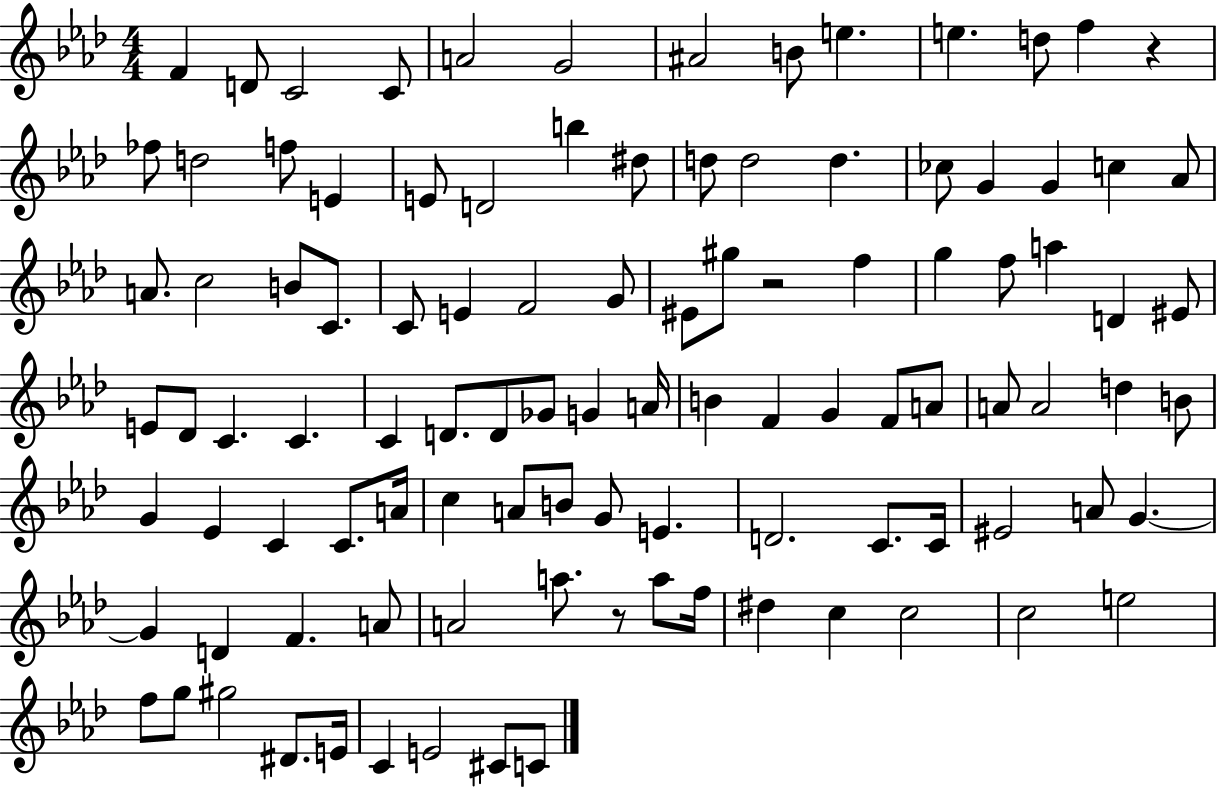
X:1
T:
M:4/4
L:1/8
K:Ab
F2 =D C4 C | =A4 G4 | ^A4 =B =e3 | =e3 =d f2 z2 |
_f =d4 =f =E2 | =E =D4 =b2 ^d | =d =d4 =d3 | _c G2 G2 =c2 A |
=A3/2 c4 =B C3/2 | C =E2 F4 G | ^E ^g z4 f2 | g2 f =a2 =D2 ^E |
=E D C3 C3 | C2 =D3/2 =D _G =G2 =A/2 | =B2 F2 G2 F =A | =A =A4 =d2 =B |
G2 E2 C2 C3/2 =A/2 | c2 =A =B G =E3 | =D6 C3/2 C/2 | ^E4 =A G3- |
G2 =D2 F3 =A | =A4 =a3/2 z =a f/2 | ^d2 c2 c4 | c4 =e4 |
f g ^g4 ^D3/2 =E/2 | C2 =E4 ^C =C |]